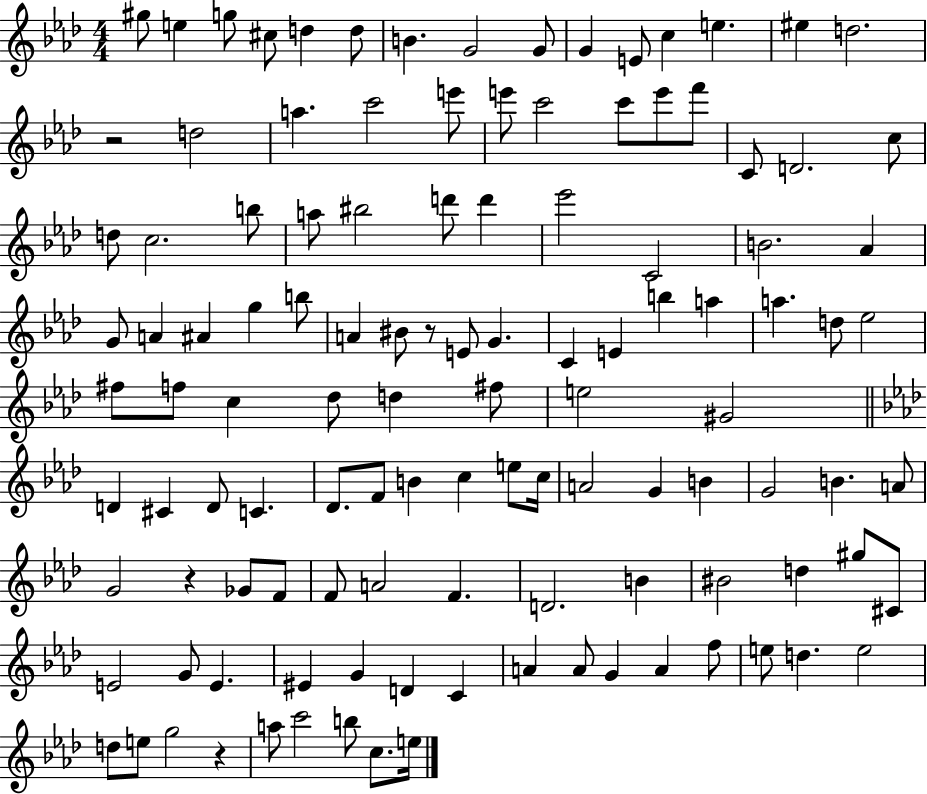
G#5/e E5/q G5/e C#5/e D5/q D5/e B4/q. G4/h G4/e G4/q E4/e C5/q E5/q. E#5/q D5/h. R/h D5/h A5/q. C6/h E6/e E6/e C6/h C6/e E6/e F6/e C4/e D4/h. C5/e D5/e C5/h. B5/e A5/e B#5/h D6/e D6/q Eb6/h C4/h B4/h. Ab4/q G4/e A4/q A#4/q G5/q B5/e A4/q B#4/e R/e E4/e G4/q. C4/q E4/q B5/q A5/q A5/q. D5/e Eb5/h F#5/e F5/e C5/q Db5/e D5/q F#5/e E5/h G#4/h D4/q C#4/q D4/e C4/q. Db4/e. F4/e B4/q C5/q E5/e C5/s A4/h G4/q B4/q G4/h B4/q. A4/e G4/h R/q Gb4/e F4/e F4/e A4/h F4/q. D4/h. B4/q B#4/h D5/q G#5/e C#4/e E4/h G4/e E4/q. E#4/q G4/q D4/q C4/q A4/q A4/e G4/q A4/q F5/e E5/e D5/q. E5/h D5/e E5/e G5/h R/q A5/e C6/h B5/e C5/e. E5/s